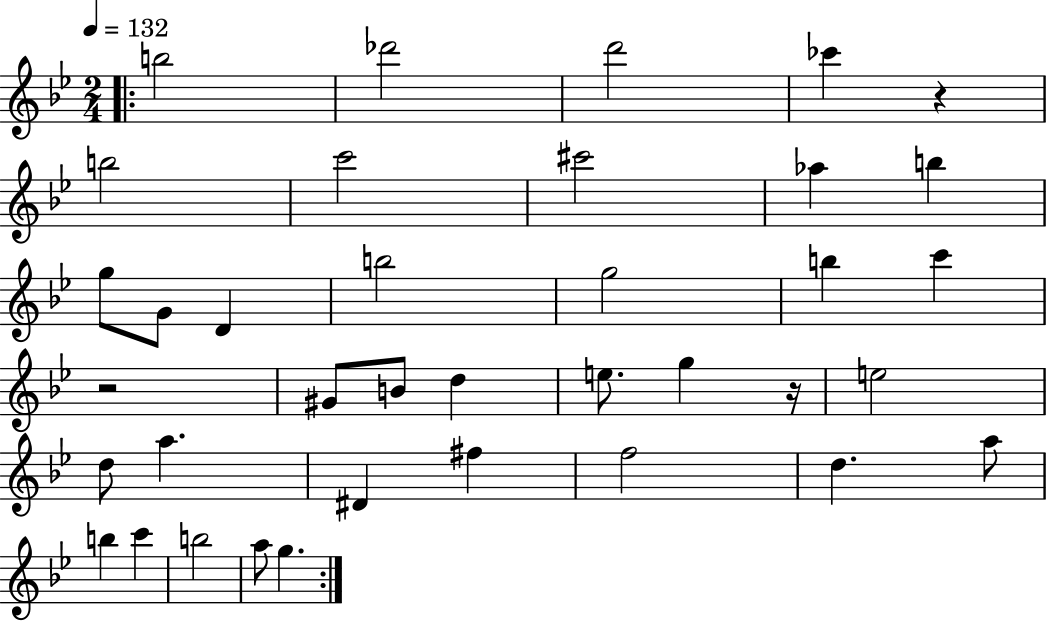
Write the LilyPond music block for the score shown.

{
  \clef treble
  \numericTimeSignature
  \time 2/4
  \key bes \major
  \tempo 4 = 132
  \repeat volta 2 { \bar ".|:" b''2 | des'''2 | d'''2 | ces'''4 r4 | \break b''2 | c'''2 | cis'''2 | aes''4 b''4 | \break g''8 g'8 d'4 | b''2 | g''2 | b''4 c'''4 | \break r2 | gis'8 b'8 d''4 | e''8. g''4 r16 | e''2 | \break d''8 a''4. | dis'4 fis''4 | f''2 | d''4. a''8 | \break b''4 c'''4 | b''2 | a''8 g''4. | }
}